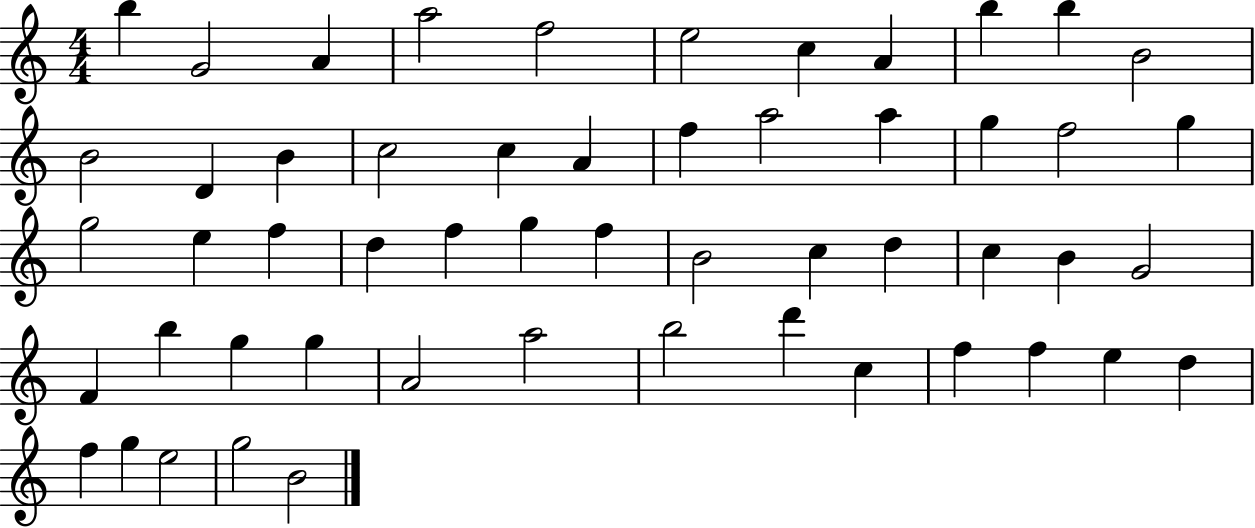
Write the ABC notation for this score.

X:1
T:
M:4/4
L:1/8
K:C
b2 G4 A2 | a4 f4 | e4 c2 A2 | b2 b2 B4 |
B4 D2 B2 | c4 c2 A2 | f2 a4 a2 | g2 f4 g2 |
g4 e2 f2 | d2 f2 g2 f2 | B4 c2 d2 | c2 B2 G4 |
F2 b2 g2 g2 | A4 a4 | b4 d'2 c2 | f2 f2 e2 d2 |
f2 g2 e4 | g4 B4 |]